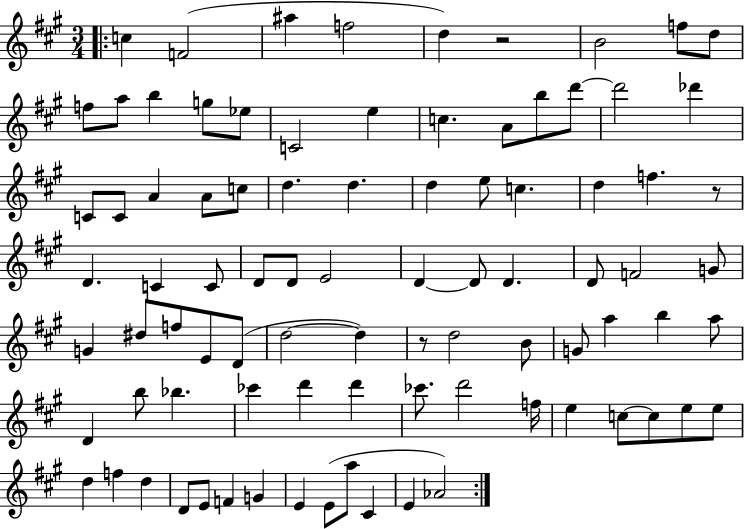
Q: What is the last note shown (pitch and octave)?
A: Ab4